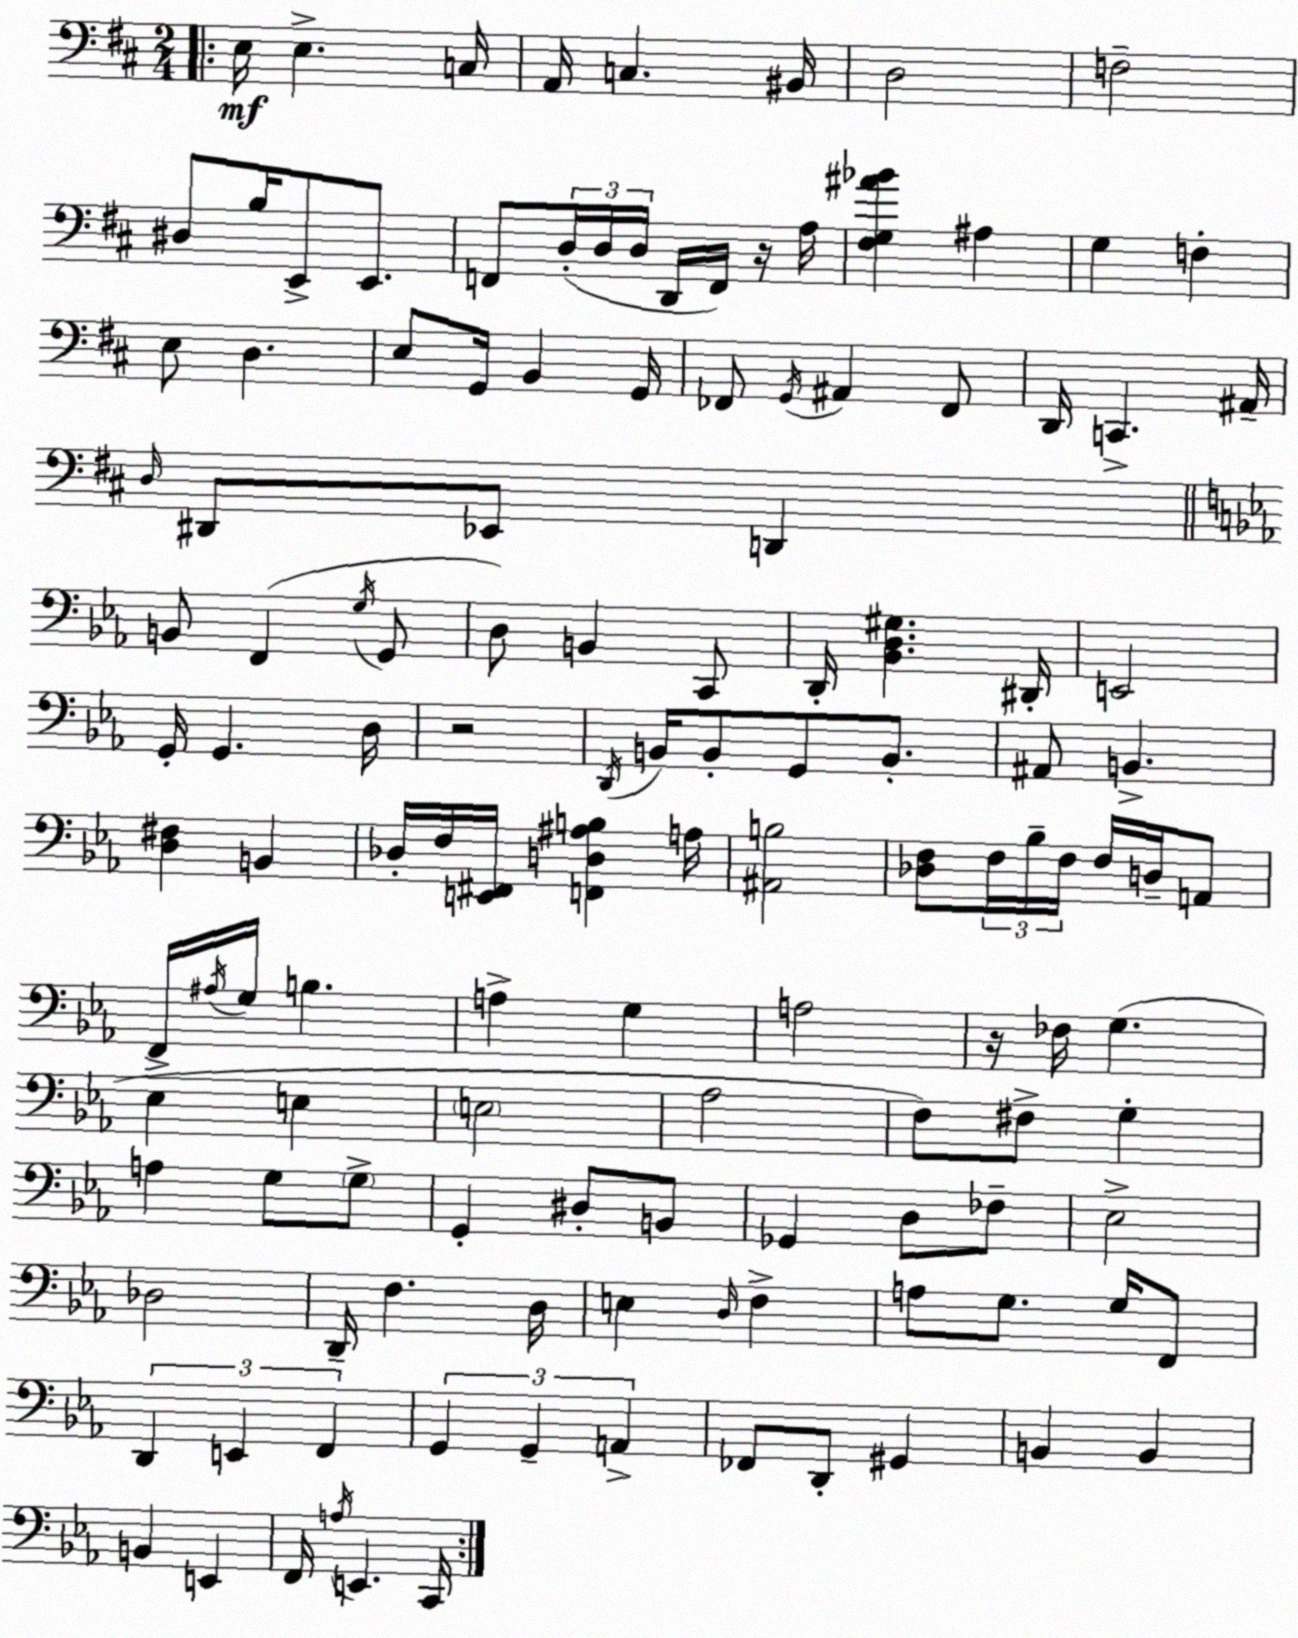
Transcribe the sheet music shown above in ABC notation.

X:1
T:
M:2/4
L:1/8
K:D clef=bass
|: !mf!E,/2 !accent!E,3 =C,/2 | A,,/2 =C,3 ^B,,/2 | D,4 | !tenuto!=F,4 |
^D, B,/2 !accent!E,, E,,3/2 | =F,, (3(.D,/2 D,/2 D,/2 D,,/2 =F,,/2) z/2 A,/2 | [F,G,^A_B]2 ^A,2 | G,2 .=F,2 |
E, D,3 | E, G,,/2 B,,2 G,,/2 | _F,, {/G,,/2} ^A,,2 _F,, | D,,/2 !accent!=C,,3 !tenuto!^A,,/2 |
{D,/2} ^D,, _E,, =D,,2 ||
K:Eb clef=bass
=B,, (F,,2 {/G,/2} G,, | D,) =B,,2 C,, | .D,,/2 [B,,D,^G,]3 .^D,,/2 | =E,,4 |
.G,,/2 G,,3 D,/2 | z4 | {/D,,/2} =B,,/2 .=B,, G,, .=B,,3/2 | ^A,, !accent!=B,,3 |
[D,^F,]2 =B,,2 | ._D,/2 F,/2 [=E,,^F,,]/2 [=F,,=D,^A,=B,]2 =A,/2 | [^A,,=B,]4 | [_D,F,] (3F,/2 !tenuto!B,/2 F,/2 F,/2 !tenuto!=D,/2 =A,, |
F,,/2 {/^A,/2} G,/2 =B,3 | !accent!=A,2 G,2 | =A,4 | z/2 _F,/2 (G,3 |
!accent!E,2 =E,2 | =E,4 | A,4 | F,) !accent!^F, .G,2 |
=A,2 G, !accent!G, | .G,,2 .^D, =B,, | _G,,2 D, !tenuto!_F, | !accent!E,4 |
_D,4 | !tenuto!D,,/2 F,3 D,/2 | =E,2 {D,/2} !accent!F,2 | =A, G,3/2 G,/2 F,, |
(3D,,2 =E,,2 F,,2 | (3G,,2 !tenuto!G,,2 !accent!=A,,2 | _F,, .D,, ^G,,2 | =B,,2 =B,,2 |
=B,,2 =E,,2 | F,,/2 {/=A,/2} =E,,3 C,,/2 :|